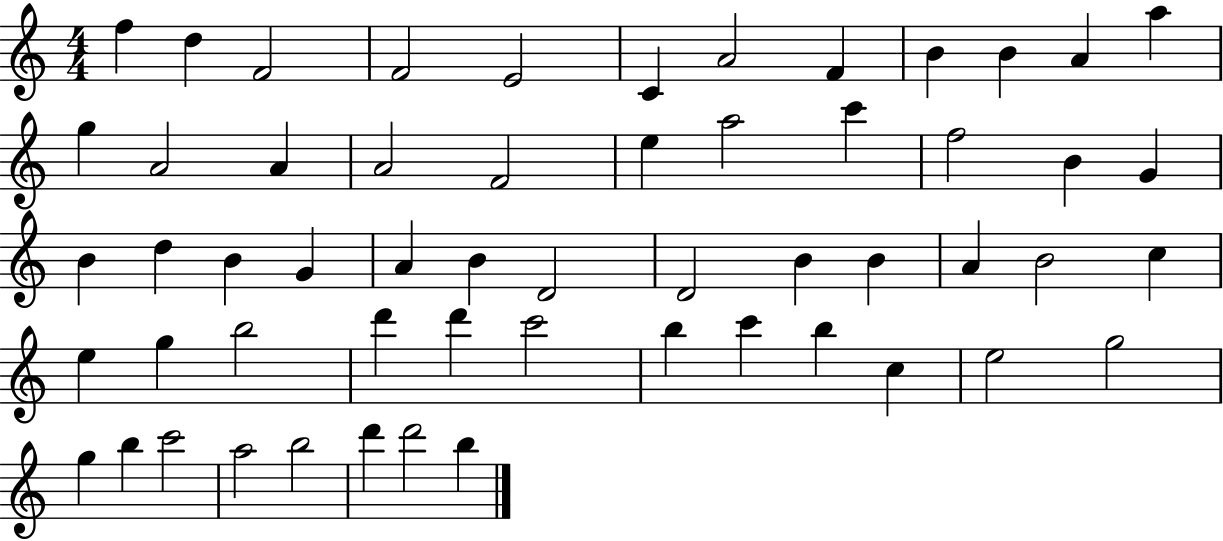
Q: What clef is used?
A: treble